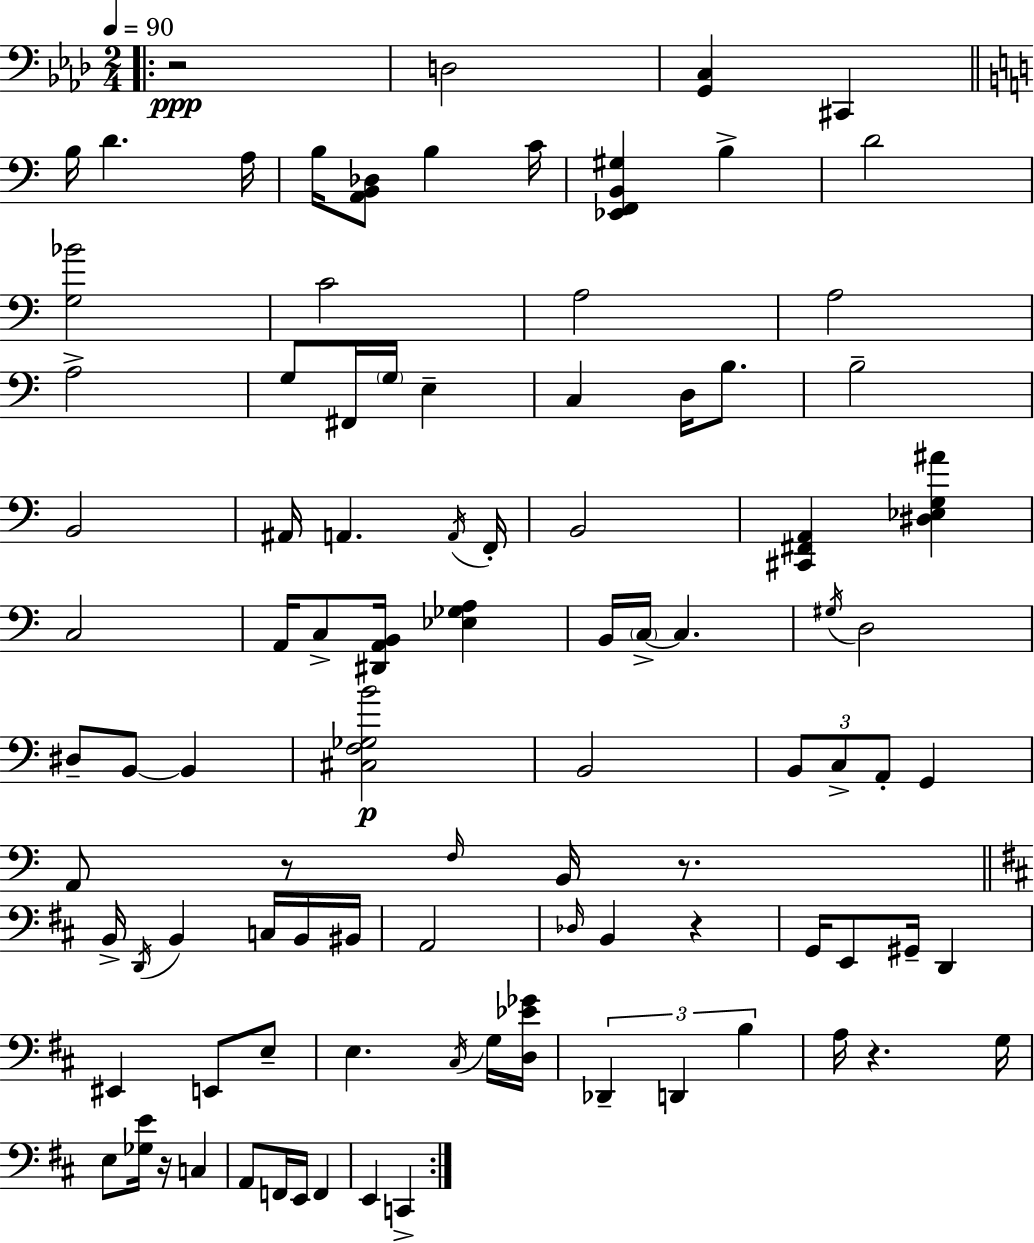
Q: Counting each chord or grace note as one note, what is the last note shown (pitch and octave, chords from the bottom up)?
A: C2